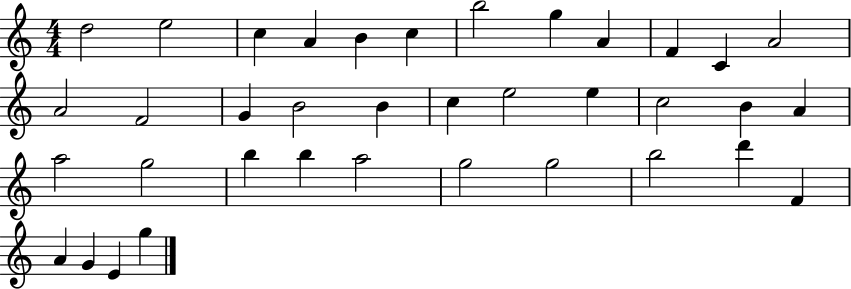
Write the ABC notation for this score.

X:1
T:
M:4/4
L:1/8
K:C
d4 e4 | c2 A2 B2 c2 | b4 g2 A2 | F2 C2 A4 |
A4 F4 | G2 B4 B2 | c2 e4 e2 | c4 B2 A2 |
a4 g4 | b2 b2 a4 | g4 g4 | b4 d'2 F2 |
A2 G2 E2 g2 |]